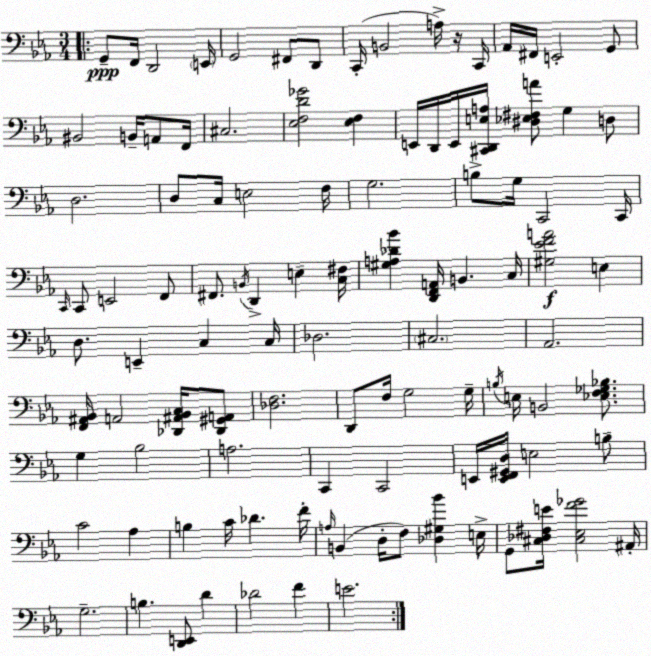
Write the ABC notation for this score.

X:1
T:
M:3/4
L:1/8
K:Cm clef=bass
|: !ppp!!tenuto!G,, F,,/2 D,,4 =E,,/2 | G,,4 ^F,, D,, | (.C,,/2 =B,,4 !accent!=A,/2) z/2 C,,/2 | A,,/2 ^F,,/2 .=E,,4 G,, |
^B,,4 !tenuto!=B,,/2 =A,, F,,/2 | ^C,6 | [E,F,D_G]4 [E,F,]2 | =E,,/2 D,,/2 =E,,/2 [^C,,D,,=E,=A,]/2 [^D,_E,^F,=A] G,2 =D, |
D,6 | D, C,/2 =E,4 F,/2 | G,6 | !accent!=B, G,/2 C,,4 C,,/2 |
{C,,/2} C,, =E,,4 F,, | ^F,,3/2 {/=B,,/2} !accent!D,,2 !tenuto!=E,2 [C,^F,]/2 | [^G,=A,_DB]2 [=D,,F,,=A,,]/2 =B,,3 C,/2 | !f![^G,EF=A]4 =E,2 |
D,3/2 !tenuto!=E,,2 C,2 C,/2 | _D,6 | ^C,6 | A,,6 |
[F,,^A,,B,,]/2 =A,,4 [_D,,^A,,B,,C,]/2 [_D,,^G,,=A,,] | [_D,F,]6 | D,, F,/2 G,4 !tenuto!G,/2 | {/=B,/2} =E,/2 =B,,4 [_E,F,_G,_B,]3/2 |
G,2 B,4 | =A,6 | C,,2 C,,4 | =E,,/2 [=E,,F,,^G,,D,]/2 =E,4 !tenuto!=B, |
C4 A,2 | =B,2 C/2 _D3 .F/2 | {=A,/2} (=B,,2 .D,/2 F,) [_D,^G,_B]2 !accent!=E,/2 | G,, [^C,_D,^F,=E]/2 [^C,_E,=F_G]4 .^A,,/2 |
!tenuto!G,6 | =B,3 [D,,=E,,] D2 | _D4 F2 | =E6 :|